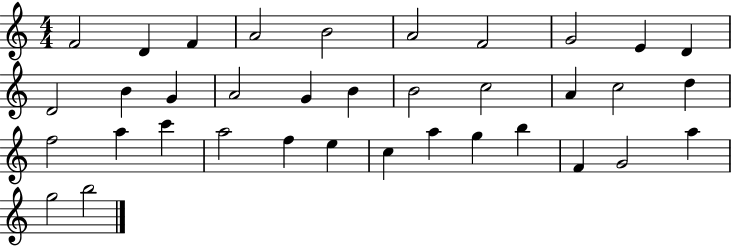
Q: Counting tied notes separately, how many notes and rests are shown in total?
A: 36